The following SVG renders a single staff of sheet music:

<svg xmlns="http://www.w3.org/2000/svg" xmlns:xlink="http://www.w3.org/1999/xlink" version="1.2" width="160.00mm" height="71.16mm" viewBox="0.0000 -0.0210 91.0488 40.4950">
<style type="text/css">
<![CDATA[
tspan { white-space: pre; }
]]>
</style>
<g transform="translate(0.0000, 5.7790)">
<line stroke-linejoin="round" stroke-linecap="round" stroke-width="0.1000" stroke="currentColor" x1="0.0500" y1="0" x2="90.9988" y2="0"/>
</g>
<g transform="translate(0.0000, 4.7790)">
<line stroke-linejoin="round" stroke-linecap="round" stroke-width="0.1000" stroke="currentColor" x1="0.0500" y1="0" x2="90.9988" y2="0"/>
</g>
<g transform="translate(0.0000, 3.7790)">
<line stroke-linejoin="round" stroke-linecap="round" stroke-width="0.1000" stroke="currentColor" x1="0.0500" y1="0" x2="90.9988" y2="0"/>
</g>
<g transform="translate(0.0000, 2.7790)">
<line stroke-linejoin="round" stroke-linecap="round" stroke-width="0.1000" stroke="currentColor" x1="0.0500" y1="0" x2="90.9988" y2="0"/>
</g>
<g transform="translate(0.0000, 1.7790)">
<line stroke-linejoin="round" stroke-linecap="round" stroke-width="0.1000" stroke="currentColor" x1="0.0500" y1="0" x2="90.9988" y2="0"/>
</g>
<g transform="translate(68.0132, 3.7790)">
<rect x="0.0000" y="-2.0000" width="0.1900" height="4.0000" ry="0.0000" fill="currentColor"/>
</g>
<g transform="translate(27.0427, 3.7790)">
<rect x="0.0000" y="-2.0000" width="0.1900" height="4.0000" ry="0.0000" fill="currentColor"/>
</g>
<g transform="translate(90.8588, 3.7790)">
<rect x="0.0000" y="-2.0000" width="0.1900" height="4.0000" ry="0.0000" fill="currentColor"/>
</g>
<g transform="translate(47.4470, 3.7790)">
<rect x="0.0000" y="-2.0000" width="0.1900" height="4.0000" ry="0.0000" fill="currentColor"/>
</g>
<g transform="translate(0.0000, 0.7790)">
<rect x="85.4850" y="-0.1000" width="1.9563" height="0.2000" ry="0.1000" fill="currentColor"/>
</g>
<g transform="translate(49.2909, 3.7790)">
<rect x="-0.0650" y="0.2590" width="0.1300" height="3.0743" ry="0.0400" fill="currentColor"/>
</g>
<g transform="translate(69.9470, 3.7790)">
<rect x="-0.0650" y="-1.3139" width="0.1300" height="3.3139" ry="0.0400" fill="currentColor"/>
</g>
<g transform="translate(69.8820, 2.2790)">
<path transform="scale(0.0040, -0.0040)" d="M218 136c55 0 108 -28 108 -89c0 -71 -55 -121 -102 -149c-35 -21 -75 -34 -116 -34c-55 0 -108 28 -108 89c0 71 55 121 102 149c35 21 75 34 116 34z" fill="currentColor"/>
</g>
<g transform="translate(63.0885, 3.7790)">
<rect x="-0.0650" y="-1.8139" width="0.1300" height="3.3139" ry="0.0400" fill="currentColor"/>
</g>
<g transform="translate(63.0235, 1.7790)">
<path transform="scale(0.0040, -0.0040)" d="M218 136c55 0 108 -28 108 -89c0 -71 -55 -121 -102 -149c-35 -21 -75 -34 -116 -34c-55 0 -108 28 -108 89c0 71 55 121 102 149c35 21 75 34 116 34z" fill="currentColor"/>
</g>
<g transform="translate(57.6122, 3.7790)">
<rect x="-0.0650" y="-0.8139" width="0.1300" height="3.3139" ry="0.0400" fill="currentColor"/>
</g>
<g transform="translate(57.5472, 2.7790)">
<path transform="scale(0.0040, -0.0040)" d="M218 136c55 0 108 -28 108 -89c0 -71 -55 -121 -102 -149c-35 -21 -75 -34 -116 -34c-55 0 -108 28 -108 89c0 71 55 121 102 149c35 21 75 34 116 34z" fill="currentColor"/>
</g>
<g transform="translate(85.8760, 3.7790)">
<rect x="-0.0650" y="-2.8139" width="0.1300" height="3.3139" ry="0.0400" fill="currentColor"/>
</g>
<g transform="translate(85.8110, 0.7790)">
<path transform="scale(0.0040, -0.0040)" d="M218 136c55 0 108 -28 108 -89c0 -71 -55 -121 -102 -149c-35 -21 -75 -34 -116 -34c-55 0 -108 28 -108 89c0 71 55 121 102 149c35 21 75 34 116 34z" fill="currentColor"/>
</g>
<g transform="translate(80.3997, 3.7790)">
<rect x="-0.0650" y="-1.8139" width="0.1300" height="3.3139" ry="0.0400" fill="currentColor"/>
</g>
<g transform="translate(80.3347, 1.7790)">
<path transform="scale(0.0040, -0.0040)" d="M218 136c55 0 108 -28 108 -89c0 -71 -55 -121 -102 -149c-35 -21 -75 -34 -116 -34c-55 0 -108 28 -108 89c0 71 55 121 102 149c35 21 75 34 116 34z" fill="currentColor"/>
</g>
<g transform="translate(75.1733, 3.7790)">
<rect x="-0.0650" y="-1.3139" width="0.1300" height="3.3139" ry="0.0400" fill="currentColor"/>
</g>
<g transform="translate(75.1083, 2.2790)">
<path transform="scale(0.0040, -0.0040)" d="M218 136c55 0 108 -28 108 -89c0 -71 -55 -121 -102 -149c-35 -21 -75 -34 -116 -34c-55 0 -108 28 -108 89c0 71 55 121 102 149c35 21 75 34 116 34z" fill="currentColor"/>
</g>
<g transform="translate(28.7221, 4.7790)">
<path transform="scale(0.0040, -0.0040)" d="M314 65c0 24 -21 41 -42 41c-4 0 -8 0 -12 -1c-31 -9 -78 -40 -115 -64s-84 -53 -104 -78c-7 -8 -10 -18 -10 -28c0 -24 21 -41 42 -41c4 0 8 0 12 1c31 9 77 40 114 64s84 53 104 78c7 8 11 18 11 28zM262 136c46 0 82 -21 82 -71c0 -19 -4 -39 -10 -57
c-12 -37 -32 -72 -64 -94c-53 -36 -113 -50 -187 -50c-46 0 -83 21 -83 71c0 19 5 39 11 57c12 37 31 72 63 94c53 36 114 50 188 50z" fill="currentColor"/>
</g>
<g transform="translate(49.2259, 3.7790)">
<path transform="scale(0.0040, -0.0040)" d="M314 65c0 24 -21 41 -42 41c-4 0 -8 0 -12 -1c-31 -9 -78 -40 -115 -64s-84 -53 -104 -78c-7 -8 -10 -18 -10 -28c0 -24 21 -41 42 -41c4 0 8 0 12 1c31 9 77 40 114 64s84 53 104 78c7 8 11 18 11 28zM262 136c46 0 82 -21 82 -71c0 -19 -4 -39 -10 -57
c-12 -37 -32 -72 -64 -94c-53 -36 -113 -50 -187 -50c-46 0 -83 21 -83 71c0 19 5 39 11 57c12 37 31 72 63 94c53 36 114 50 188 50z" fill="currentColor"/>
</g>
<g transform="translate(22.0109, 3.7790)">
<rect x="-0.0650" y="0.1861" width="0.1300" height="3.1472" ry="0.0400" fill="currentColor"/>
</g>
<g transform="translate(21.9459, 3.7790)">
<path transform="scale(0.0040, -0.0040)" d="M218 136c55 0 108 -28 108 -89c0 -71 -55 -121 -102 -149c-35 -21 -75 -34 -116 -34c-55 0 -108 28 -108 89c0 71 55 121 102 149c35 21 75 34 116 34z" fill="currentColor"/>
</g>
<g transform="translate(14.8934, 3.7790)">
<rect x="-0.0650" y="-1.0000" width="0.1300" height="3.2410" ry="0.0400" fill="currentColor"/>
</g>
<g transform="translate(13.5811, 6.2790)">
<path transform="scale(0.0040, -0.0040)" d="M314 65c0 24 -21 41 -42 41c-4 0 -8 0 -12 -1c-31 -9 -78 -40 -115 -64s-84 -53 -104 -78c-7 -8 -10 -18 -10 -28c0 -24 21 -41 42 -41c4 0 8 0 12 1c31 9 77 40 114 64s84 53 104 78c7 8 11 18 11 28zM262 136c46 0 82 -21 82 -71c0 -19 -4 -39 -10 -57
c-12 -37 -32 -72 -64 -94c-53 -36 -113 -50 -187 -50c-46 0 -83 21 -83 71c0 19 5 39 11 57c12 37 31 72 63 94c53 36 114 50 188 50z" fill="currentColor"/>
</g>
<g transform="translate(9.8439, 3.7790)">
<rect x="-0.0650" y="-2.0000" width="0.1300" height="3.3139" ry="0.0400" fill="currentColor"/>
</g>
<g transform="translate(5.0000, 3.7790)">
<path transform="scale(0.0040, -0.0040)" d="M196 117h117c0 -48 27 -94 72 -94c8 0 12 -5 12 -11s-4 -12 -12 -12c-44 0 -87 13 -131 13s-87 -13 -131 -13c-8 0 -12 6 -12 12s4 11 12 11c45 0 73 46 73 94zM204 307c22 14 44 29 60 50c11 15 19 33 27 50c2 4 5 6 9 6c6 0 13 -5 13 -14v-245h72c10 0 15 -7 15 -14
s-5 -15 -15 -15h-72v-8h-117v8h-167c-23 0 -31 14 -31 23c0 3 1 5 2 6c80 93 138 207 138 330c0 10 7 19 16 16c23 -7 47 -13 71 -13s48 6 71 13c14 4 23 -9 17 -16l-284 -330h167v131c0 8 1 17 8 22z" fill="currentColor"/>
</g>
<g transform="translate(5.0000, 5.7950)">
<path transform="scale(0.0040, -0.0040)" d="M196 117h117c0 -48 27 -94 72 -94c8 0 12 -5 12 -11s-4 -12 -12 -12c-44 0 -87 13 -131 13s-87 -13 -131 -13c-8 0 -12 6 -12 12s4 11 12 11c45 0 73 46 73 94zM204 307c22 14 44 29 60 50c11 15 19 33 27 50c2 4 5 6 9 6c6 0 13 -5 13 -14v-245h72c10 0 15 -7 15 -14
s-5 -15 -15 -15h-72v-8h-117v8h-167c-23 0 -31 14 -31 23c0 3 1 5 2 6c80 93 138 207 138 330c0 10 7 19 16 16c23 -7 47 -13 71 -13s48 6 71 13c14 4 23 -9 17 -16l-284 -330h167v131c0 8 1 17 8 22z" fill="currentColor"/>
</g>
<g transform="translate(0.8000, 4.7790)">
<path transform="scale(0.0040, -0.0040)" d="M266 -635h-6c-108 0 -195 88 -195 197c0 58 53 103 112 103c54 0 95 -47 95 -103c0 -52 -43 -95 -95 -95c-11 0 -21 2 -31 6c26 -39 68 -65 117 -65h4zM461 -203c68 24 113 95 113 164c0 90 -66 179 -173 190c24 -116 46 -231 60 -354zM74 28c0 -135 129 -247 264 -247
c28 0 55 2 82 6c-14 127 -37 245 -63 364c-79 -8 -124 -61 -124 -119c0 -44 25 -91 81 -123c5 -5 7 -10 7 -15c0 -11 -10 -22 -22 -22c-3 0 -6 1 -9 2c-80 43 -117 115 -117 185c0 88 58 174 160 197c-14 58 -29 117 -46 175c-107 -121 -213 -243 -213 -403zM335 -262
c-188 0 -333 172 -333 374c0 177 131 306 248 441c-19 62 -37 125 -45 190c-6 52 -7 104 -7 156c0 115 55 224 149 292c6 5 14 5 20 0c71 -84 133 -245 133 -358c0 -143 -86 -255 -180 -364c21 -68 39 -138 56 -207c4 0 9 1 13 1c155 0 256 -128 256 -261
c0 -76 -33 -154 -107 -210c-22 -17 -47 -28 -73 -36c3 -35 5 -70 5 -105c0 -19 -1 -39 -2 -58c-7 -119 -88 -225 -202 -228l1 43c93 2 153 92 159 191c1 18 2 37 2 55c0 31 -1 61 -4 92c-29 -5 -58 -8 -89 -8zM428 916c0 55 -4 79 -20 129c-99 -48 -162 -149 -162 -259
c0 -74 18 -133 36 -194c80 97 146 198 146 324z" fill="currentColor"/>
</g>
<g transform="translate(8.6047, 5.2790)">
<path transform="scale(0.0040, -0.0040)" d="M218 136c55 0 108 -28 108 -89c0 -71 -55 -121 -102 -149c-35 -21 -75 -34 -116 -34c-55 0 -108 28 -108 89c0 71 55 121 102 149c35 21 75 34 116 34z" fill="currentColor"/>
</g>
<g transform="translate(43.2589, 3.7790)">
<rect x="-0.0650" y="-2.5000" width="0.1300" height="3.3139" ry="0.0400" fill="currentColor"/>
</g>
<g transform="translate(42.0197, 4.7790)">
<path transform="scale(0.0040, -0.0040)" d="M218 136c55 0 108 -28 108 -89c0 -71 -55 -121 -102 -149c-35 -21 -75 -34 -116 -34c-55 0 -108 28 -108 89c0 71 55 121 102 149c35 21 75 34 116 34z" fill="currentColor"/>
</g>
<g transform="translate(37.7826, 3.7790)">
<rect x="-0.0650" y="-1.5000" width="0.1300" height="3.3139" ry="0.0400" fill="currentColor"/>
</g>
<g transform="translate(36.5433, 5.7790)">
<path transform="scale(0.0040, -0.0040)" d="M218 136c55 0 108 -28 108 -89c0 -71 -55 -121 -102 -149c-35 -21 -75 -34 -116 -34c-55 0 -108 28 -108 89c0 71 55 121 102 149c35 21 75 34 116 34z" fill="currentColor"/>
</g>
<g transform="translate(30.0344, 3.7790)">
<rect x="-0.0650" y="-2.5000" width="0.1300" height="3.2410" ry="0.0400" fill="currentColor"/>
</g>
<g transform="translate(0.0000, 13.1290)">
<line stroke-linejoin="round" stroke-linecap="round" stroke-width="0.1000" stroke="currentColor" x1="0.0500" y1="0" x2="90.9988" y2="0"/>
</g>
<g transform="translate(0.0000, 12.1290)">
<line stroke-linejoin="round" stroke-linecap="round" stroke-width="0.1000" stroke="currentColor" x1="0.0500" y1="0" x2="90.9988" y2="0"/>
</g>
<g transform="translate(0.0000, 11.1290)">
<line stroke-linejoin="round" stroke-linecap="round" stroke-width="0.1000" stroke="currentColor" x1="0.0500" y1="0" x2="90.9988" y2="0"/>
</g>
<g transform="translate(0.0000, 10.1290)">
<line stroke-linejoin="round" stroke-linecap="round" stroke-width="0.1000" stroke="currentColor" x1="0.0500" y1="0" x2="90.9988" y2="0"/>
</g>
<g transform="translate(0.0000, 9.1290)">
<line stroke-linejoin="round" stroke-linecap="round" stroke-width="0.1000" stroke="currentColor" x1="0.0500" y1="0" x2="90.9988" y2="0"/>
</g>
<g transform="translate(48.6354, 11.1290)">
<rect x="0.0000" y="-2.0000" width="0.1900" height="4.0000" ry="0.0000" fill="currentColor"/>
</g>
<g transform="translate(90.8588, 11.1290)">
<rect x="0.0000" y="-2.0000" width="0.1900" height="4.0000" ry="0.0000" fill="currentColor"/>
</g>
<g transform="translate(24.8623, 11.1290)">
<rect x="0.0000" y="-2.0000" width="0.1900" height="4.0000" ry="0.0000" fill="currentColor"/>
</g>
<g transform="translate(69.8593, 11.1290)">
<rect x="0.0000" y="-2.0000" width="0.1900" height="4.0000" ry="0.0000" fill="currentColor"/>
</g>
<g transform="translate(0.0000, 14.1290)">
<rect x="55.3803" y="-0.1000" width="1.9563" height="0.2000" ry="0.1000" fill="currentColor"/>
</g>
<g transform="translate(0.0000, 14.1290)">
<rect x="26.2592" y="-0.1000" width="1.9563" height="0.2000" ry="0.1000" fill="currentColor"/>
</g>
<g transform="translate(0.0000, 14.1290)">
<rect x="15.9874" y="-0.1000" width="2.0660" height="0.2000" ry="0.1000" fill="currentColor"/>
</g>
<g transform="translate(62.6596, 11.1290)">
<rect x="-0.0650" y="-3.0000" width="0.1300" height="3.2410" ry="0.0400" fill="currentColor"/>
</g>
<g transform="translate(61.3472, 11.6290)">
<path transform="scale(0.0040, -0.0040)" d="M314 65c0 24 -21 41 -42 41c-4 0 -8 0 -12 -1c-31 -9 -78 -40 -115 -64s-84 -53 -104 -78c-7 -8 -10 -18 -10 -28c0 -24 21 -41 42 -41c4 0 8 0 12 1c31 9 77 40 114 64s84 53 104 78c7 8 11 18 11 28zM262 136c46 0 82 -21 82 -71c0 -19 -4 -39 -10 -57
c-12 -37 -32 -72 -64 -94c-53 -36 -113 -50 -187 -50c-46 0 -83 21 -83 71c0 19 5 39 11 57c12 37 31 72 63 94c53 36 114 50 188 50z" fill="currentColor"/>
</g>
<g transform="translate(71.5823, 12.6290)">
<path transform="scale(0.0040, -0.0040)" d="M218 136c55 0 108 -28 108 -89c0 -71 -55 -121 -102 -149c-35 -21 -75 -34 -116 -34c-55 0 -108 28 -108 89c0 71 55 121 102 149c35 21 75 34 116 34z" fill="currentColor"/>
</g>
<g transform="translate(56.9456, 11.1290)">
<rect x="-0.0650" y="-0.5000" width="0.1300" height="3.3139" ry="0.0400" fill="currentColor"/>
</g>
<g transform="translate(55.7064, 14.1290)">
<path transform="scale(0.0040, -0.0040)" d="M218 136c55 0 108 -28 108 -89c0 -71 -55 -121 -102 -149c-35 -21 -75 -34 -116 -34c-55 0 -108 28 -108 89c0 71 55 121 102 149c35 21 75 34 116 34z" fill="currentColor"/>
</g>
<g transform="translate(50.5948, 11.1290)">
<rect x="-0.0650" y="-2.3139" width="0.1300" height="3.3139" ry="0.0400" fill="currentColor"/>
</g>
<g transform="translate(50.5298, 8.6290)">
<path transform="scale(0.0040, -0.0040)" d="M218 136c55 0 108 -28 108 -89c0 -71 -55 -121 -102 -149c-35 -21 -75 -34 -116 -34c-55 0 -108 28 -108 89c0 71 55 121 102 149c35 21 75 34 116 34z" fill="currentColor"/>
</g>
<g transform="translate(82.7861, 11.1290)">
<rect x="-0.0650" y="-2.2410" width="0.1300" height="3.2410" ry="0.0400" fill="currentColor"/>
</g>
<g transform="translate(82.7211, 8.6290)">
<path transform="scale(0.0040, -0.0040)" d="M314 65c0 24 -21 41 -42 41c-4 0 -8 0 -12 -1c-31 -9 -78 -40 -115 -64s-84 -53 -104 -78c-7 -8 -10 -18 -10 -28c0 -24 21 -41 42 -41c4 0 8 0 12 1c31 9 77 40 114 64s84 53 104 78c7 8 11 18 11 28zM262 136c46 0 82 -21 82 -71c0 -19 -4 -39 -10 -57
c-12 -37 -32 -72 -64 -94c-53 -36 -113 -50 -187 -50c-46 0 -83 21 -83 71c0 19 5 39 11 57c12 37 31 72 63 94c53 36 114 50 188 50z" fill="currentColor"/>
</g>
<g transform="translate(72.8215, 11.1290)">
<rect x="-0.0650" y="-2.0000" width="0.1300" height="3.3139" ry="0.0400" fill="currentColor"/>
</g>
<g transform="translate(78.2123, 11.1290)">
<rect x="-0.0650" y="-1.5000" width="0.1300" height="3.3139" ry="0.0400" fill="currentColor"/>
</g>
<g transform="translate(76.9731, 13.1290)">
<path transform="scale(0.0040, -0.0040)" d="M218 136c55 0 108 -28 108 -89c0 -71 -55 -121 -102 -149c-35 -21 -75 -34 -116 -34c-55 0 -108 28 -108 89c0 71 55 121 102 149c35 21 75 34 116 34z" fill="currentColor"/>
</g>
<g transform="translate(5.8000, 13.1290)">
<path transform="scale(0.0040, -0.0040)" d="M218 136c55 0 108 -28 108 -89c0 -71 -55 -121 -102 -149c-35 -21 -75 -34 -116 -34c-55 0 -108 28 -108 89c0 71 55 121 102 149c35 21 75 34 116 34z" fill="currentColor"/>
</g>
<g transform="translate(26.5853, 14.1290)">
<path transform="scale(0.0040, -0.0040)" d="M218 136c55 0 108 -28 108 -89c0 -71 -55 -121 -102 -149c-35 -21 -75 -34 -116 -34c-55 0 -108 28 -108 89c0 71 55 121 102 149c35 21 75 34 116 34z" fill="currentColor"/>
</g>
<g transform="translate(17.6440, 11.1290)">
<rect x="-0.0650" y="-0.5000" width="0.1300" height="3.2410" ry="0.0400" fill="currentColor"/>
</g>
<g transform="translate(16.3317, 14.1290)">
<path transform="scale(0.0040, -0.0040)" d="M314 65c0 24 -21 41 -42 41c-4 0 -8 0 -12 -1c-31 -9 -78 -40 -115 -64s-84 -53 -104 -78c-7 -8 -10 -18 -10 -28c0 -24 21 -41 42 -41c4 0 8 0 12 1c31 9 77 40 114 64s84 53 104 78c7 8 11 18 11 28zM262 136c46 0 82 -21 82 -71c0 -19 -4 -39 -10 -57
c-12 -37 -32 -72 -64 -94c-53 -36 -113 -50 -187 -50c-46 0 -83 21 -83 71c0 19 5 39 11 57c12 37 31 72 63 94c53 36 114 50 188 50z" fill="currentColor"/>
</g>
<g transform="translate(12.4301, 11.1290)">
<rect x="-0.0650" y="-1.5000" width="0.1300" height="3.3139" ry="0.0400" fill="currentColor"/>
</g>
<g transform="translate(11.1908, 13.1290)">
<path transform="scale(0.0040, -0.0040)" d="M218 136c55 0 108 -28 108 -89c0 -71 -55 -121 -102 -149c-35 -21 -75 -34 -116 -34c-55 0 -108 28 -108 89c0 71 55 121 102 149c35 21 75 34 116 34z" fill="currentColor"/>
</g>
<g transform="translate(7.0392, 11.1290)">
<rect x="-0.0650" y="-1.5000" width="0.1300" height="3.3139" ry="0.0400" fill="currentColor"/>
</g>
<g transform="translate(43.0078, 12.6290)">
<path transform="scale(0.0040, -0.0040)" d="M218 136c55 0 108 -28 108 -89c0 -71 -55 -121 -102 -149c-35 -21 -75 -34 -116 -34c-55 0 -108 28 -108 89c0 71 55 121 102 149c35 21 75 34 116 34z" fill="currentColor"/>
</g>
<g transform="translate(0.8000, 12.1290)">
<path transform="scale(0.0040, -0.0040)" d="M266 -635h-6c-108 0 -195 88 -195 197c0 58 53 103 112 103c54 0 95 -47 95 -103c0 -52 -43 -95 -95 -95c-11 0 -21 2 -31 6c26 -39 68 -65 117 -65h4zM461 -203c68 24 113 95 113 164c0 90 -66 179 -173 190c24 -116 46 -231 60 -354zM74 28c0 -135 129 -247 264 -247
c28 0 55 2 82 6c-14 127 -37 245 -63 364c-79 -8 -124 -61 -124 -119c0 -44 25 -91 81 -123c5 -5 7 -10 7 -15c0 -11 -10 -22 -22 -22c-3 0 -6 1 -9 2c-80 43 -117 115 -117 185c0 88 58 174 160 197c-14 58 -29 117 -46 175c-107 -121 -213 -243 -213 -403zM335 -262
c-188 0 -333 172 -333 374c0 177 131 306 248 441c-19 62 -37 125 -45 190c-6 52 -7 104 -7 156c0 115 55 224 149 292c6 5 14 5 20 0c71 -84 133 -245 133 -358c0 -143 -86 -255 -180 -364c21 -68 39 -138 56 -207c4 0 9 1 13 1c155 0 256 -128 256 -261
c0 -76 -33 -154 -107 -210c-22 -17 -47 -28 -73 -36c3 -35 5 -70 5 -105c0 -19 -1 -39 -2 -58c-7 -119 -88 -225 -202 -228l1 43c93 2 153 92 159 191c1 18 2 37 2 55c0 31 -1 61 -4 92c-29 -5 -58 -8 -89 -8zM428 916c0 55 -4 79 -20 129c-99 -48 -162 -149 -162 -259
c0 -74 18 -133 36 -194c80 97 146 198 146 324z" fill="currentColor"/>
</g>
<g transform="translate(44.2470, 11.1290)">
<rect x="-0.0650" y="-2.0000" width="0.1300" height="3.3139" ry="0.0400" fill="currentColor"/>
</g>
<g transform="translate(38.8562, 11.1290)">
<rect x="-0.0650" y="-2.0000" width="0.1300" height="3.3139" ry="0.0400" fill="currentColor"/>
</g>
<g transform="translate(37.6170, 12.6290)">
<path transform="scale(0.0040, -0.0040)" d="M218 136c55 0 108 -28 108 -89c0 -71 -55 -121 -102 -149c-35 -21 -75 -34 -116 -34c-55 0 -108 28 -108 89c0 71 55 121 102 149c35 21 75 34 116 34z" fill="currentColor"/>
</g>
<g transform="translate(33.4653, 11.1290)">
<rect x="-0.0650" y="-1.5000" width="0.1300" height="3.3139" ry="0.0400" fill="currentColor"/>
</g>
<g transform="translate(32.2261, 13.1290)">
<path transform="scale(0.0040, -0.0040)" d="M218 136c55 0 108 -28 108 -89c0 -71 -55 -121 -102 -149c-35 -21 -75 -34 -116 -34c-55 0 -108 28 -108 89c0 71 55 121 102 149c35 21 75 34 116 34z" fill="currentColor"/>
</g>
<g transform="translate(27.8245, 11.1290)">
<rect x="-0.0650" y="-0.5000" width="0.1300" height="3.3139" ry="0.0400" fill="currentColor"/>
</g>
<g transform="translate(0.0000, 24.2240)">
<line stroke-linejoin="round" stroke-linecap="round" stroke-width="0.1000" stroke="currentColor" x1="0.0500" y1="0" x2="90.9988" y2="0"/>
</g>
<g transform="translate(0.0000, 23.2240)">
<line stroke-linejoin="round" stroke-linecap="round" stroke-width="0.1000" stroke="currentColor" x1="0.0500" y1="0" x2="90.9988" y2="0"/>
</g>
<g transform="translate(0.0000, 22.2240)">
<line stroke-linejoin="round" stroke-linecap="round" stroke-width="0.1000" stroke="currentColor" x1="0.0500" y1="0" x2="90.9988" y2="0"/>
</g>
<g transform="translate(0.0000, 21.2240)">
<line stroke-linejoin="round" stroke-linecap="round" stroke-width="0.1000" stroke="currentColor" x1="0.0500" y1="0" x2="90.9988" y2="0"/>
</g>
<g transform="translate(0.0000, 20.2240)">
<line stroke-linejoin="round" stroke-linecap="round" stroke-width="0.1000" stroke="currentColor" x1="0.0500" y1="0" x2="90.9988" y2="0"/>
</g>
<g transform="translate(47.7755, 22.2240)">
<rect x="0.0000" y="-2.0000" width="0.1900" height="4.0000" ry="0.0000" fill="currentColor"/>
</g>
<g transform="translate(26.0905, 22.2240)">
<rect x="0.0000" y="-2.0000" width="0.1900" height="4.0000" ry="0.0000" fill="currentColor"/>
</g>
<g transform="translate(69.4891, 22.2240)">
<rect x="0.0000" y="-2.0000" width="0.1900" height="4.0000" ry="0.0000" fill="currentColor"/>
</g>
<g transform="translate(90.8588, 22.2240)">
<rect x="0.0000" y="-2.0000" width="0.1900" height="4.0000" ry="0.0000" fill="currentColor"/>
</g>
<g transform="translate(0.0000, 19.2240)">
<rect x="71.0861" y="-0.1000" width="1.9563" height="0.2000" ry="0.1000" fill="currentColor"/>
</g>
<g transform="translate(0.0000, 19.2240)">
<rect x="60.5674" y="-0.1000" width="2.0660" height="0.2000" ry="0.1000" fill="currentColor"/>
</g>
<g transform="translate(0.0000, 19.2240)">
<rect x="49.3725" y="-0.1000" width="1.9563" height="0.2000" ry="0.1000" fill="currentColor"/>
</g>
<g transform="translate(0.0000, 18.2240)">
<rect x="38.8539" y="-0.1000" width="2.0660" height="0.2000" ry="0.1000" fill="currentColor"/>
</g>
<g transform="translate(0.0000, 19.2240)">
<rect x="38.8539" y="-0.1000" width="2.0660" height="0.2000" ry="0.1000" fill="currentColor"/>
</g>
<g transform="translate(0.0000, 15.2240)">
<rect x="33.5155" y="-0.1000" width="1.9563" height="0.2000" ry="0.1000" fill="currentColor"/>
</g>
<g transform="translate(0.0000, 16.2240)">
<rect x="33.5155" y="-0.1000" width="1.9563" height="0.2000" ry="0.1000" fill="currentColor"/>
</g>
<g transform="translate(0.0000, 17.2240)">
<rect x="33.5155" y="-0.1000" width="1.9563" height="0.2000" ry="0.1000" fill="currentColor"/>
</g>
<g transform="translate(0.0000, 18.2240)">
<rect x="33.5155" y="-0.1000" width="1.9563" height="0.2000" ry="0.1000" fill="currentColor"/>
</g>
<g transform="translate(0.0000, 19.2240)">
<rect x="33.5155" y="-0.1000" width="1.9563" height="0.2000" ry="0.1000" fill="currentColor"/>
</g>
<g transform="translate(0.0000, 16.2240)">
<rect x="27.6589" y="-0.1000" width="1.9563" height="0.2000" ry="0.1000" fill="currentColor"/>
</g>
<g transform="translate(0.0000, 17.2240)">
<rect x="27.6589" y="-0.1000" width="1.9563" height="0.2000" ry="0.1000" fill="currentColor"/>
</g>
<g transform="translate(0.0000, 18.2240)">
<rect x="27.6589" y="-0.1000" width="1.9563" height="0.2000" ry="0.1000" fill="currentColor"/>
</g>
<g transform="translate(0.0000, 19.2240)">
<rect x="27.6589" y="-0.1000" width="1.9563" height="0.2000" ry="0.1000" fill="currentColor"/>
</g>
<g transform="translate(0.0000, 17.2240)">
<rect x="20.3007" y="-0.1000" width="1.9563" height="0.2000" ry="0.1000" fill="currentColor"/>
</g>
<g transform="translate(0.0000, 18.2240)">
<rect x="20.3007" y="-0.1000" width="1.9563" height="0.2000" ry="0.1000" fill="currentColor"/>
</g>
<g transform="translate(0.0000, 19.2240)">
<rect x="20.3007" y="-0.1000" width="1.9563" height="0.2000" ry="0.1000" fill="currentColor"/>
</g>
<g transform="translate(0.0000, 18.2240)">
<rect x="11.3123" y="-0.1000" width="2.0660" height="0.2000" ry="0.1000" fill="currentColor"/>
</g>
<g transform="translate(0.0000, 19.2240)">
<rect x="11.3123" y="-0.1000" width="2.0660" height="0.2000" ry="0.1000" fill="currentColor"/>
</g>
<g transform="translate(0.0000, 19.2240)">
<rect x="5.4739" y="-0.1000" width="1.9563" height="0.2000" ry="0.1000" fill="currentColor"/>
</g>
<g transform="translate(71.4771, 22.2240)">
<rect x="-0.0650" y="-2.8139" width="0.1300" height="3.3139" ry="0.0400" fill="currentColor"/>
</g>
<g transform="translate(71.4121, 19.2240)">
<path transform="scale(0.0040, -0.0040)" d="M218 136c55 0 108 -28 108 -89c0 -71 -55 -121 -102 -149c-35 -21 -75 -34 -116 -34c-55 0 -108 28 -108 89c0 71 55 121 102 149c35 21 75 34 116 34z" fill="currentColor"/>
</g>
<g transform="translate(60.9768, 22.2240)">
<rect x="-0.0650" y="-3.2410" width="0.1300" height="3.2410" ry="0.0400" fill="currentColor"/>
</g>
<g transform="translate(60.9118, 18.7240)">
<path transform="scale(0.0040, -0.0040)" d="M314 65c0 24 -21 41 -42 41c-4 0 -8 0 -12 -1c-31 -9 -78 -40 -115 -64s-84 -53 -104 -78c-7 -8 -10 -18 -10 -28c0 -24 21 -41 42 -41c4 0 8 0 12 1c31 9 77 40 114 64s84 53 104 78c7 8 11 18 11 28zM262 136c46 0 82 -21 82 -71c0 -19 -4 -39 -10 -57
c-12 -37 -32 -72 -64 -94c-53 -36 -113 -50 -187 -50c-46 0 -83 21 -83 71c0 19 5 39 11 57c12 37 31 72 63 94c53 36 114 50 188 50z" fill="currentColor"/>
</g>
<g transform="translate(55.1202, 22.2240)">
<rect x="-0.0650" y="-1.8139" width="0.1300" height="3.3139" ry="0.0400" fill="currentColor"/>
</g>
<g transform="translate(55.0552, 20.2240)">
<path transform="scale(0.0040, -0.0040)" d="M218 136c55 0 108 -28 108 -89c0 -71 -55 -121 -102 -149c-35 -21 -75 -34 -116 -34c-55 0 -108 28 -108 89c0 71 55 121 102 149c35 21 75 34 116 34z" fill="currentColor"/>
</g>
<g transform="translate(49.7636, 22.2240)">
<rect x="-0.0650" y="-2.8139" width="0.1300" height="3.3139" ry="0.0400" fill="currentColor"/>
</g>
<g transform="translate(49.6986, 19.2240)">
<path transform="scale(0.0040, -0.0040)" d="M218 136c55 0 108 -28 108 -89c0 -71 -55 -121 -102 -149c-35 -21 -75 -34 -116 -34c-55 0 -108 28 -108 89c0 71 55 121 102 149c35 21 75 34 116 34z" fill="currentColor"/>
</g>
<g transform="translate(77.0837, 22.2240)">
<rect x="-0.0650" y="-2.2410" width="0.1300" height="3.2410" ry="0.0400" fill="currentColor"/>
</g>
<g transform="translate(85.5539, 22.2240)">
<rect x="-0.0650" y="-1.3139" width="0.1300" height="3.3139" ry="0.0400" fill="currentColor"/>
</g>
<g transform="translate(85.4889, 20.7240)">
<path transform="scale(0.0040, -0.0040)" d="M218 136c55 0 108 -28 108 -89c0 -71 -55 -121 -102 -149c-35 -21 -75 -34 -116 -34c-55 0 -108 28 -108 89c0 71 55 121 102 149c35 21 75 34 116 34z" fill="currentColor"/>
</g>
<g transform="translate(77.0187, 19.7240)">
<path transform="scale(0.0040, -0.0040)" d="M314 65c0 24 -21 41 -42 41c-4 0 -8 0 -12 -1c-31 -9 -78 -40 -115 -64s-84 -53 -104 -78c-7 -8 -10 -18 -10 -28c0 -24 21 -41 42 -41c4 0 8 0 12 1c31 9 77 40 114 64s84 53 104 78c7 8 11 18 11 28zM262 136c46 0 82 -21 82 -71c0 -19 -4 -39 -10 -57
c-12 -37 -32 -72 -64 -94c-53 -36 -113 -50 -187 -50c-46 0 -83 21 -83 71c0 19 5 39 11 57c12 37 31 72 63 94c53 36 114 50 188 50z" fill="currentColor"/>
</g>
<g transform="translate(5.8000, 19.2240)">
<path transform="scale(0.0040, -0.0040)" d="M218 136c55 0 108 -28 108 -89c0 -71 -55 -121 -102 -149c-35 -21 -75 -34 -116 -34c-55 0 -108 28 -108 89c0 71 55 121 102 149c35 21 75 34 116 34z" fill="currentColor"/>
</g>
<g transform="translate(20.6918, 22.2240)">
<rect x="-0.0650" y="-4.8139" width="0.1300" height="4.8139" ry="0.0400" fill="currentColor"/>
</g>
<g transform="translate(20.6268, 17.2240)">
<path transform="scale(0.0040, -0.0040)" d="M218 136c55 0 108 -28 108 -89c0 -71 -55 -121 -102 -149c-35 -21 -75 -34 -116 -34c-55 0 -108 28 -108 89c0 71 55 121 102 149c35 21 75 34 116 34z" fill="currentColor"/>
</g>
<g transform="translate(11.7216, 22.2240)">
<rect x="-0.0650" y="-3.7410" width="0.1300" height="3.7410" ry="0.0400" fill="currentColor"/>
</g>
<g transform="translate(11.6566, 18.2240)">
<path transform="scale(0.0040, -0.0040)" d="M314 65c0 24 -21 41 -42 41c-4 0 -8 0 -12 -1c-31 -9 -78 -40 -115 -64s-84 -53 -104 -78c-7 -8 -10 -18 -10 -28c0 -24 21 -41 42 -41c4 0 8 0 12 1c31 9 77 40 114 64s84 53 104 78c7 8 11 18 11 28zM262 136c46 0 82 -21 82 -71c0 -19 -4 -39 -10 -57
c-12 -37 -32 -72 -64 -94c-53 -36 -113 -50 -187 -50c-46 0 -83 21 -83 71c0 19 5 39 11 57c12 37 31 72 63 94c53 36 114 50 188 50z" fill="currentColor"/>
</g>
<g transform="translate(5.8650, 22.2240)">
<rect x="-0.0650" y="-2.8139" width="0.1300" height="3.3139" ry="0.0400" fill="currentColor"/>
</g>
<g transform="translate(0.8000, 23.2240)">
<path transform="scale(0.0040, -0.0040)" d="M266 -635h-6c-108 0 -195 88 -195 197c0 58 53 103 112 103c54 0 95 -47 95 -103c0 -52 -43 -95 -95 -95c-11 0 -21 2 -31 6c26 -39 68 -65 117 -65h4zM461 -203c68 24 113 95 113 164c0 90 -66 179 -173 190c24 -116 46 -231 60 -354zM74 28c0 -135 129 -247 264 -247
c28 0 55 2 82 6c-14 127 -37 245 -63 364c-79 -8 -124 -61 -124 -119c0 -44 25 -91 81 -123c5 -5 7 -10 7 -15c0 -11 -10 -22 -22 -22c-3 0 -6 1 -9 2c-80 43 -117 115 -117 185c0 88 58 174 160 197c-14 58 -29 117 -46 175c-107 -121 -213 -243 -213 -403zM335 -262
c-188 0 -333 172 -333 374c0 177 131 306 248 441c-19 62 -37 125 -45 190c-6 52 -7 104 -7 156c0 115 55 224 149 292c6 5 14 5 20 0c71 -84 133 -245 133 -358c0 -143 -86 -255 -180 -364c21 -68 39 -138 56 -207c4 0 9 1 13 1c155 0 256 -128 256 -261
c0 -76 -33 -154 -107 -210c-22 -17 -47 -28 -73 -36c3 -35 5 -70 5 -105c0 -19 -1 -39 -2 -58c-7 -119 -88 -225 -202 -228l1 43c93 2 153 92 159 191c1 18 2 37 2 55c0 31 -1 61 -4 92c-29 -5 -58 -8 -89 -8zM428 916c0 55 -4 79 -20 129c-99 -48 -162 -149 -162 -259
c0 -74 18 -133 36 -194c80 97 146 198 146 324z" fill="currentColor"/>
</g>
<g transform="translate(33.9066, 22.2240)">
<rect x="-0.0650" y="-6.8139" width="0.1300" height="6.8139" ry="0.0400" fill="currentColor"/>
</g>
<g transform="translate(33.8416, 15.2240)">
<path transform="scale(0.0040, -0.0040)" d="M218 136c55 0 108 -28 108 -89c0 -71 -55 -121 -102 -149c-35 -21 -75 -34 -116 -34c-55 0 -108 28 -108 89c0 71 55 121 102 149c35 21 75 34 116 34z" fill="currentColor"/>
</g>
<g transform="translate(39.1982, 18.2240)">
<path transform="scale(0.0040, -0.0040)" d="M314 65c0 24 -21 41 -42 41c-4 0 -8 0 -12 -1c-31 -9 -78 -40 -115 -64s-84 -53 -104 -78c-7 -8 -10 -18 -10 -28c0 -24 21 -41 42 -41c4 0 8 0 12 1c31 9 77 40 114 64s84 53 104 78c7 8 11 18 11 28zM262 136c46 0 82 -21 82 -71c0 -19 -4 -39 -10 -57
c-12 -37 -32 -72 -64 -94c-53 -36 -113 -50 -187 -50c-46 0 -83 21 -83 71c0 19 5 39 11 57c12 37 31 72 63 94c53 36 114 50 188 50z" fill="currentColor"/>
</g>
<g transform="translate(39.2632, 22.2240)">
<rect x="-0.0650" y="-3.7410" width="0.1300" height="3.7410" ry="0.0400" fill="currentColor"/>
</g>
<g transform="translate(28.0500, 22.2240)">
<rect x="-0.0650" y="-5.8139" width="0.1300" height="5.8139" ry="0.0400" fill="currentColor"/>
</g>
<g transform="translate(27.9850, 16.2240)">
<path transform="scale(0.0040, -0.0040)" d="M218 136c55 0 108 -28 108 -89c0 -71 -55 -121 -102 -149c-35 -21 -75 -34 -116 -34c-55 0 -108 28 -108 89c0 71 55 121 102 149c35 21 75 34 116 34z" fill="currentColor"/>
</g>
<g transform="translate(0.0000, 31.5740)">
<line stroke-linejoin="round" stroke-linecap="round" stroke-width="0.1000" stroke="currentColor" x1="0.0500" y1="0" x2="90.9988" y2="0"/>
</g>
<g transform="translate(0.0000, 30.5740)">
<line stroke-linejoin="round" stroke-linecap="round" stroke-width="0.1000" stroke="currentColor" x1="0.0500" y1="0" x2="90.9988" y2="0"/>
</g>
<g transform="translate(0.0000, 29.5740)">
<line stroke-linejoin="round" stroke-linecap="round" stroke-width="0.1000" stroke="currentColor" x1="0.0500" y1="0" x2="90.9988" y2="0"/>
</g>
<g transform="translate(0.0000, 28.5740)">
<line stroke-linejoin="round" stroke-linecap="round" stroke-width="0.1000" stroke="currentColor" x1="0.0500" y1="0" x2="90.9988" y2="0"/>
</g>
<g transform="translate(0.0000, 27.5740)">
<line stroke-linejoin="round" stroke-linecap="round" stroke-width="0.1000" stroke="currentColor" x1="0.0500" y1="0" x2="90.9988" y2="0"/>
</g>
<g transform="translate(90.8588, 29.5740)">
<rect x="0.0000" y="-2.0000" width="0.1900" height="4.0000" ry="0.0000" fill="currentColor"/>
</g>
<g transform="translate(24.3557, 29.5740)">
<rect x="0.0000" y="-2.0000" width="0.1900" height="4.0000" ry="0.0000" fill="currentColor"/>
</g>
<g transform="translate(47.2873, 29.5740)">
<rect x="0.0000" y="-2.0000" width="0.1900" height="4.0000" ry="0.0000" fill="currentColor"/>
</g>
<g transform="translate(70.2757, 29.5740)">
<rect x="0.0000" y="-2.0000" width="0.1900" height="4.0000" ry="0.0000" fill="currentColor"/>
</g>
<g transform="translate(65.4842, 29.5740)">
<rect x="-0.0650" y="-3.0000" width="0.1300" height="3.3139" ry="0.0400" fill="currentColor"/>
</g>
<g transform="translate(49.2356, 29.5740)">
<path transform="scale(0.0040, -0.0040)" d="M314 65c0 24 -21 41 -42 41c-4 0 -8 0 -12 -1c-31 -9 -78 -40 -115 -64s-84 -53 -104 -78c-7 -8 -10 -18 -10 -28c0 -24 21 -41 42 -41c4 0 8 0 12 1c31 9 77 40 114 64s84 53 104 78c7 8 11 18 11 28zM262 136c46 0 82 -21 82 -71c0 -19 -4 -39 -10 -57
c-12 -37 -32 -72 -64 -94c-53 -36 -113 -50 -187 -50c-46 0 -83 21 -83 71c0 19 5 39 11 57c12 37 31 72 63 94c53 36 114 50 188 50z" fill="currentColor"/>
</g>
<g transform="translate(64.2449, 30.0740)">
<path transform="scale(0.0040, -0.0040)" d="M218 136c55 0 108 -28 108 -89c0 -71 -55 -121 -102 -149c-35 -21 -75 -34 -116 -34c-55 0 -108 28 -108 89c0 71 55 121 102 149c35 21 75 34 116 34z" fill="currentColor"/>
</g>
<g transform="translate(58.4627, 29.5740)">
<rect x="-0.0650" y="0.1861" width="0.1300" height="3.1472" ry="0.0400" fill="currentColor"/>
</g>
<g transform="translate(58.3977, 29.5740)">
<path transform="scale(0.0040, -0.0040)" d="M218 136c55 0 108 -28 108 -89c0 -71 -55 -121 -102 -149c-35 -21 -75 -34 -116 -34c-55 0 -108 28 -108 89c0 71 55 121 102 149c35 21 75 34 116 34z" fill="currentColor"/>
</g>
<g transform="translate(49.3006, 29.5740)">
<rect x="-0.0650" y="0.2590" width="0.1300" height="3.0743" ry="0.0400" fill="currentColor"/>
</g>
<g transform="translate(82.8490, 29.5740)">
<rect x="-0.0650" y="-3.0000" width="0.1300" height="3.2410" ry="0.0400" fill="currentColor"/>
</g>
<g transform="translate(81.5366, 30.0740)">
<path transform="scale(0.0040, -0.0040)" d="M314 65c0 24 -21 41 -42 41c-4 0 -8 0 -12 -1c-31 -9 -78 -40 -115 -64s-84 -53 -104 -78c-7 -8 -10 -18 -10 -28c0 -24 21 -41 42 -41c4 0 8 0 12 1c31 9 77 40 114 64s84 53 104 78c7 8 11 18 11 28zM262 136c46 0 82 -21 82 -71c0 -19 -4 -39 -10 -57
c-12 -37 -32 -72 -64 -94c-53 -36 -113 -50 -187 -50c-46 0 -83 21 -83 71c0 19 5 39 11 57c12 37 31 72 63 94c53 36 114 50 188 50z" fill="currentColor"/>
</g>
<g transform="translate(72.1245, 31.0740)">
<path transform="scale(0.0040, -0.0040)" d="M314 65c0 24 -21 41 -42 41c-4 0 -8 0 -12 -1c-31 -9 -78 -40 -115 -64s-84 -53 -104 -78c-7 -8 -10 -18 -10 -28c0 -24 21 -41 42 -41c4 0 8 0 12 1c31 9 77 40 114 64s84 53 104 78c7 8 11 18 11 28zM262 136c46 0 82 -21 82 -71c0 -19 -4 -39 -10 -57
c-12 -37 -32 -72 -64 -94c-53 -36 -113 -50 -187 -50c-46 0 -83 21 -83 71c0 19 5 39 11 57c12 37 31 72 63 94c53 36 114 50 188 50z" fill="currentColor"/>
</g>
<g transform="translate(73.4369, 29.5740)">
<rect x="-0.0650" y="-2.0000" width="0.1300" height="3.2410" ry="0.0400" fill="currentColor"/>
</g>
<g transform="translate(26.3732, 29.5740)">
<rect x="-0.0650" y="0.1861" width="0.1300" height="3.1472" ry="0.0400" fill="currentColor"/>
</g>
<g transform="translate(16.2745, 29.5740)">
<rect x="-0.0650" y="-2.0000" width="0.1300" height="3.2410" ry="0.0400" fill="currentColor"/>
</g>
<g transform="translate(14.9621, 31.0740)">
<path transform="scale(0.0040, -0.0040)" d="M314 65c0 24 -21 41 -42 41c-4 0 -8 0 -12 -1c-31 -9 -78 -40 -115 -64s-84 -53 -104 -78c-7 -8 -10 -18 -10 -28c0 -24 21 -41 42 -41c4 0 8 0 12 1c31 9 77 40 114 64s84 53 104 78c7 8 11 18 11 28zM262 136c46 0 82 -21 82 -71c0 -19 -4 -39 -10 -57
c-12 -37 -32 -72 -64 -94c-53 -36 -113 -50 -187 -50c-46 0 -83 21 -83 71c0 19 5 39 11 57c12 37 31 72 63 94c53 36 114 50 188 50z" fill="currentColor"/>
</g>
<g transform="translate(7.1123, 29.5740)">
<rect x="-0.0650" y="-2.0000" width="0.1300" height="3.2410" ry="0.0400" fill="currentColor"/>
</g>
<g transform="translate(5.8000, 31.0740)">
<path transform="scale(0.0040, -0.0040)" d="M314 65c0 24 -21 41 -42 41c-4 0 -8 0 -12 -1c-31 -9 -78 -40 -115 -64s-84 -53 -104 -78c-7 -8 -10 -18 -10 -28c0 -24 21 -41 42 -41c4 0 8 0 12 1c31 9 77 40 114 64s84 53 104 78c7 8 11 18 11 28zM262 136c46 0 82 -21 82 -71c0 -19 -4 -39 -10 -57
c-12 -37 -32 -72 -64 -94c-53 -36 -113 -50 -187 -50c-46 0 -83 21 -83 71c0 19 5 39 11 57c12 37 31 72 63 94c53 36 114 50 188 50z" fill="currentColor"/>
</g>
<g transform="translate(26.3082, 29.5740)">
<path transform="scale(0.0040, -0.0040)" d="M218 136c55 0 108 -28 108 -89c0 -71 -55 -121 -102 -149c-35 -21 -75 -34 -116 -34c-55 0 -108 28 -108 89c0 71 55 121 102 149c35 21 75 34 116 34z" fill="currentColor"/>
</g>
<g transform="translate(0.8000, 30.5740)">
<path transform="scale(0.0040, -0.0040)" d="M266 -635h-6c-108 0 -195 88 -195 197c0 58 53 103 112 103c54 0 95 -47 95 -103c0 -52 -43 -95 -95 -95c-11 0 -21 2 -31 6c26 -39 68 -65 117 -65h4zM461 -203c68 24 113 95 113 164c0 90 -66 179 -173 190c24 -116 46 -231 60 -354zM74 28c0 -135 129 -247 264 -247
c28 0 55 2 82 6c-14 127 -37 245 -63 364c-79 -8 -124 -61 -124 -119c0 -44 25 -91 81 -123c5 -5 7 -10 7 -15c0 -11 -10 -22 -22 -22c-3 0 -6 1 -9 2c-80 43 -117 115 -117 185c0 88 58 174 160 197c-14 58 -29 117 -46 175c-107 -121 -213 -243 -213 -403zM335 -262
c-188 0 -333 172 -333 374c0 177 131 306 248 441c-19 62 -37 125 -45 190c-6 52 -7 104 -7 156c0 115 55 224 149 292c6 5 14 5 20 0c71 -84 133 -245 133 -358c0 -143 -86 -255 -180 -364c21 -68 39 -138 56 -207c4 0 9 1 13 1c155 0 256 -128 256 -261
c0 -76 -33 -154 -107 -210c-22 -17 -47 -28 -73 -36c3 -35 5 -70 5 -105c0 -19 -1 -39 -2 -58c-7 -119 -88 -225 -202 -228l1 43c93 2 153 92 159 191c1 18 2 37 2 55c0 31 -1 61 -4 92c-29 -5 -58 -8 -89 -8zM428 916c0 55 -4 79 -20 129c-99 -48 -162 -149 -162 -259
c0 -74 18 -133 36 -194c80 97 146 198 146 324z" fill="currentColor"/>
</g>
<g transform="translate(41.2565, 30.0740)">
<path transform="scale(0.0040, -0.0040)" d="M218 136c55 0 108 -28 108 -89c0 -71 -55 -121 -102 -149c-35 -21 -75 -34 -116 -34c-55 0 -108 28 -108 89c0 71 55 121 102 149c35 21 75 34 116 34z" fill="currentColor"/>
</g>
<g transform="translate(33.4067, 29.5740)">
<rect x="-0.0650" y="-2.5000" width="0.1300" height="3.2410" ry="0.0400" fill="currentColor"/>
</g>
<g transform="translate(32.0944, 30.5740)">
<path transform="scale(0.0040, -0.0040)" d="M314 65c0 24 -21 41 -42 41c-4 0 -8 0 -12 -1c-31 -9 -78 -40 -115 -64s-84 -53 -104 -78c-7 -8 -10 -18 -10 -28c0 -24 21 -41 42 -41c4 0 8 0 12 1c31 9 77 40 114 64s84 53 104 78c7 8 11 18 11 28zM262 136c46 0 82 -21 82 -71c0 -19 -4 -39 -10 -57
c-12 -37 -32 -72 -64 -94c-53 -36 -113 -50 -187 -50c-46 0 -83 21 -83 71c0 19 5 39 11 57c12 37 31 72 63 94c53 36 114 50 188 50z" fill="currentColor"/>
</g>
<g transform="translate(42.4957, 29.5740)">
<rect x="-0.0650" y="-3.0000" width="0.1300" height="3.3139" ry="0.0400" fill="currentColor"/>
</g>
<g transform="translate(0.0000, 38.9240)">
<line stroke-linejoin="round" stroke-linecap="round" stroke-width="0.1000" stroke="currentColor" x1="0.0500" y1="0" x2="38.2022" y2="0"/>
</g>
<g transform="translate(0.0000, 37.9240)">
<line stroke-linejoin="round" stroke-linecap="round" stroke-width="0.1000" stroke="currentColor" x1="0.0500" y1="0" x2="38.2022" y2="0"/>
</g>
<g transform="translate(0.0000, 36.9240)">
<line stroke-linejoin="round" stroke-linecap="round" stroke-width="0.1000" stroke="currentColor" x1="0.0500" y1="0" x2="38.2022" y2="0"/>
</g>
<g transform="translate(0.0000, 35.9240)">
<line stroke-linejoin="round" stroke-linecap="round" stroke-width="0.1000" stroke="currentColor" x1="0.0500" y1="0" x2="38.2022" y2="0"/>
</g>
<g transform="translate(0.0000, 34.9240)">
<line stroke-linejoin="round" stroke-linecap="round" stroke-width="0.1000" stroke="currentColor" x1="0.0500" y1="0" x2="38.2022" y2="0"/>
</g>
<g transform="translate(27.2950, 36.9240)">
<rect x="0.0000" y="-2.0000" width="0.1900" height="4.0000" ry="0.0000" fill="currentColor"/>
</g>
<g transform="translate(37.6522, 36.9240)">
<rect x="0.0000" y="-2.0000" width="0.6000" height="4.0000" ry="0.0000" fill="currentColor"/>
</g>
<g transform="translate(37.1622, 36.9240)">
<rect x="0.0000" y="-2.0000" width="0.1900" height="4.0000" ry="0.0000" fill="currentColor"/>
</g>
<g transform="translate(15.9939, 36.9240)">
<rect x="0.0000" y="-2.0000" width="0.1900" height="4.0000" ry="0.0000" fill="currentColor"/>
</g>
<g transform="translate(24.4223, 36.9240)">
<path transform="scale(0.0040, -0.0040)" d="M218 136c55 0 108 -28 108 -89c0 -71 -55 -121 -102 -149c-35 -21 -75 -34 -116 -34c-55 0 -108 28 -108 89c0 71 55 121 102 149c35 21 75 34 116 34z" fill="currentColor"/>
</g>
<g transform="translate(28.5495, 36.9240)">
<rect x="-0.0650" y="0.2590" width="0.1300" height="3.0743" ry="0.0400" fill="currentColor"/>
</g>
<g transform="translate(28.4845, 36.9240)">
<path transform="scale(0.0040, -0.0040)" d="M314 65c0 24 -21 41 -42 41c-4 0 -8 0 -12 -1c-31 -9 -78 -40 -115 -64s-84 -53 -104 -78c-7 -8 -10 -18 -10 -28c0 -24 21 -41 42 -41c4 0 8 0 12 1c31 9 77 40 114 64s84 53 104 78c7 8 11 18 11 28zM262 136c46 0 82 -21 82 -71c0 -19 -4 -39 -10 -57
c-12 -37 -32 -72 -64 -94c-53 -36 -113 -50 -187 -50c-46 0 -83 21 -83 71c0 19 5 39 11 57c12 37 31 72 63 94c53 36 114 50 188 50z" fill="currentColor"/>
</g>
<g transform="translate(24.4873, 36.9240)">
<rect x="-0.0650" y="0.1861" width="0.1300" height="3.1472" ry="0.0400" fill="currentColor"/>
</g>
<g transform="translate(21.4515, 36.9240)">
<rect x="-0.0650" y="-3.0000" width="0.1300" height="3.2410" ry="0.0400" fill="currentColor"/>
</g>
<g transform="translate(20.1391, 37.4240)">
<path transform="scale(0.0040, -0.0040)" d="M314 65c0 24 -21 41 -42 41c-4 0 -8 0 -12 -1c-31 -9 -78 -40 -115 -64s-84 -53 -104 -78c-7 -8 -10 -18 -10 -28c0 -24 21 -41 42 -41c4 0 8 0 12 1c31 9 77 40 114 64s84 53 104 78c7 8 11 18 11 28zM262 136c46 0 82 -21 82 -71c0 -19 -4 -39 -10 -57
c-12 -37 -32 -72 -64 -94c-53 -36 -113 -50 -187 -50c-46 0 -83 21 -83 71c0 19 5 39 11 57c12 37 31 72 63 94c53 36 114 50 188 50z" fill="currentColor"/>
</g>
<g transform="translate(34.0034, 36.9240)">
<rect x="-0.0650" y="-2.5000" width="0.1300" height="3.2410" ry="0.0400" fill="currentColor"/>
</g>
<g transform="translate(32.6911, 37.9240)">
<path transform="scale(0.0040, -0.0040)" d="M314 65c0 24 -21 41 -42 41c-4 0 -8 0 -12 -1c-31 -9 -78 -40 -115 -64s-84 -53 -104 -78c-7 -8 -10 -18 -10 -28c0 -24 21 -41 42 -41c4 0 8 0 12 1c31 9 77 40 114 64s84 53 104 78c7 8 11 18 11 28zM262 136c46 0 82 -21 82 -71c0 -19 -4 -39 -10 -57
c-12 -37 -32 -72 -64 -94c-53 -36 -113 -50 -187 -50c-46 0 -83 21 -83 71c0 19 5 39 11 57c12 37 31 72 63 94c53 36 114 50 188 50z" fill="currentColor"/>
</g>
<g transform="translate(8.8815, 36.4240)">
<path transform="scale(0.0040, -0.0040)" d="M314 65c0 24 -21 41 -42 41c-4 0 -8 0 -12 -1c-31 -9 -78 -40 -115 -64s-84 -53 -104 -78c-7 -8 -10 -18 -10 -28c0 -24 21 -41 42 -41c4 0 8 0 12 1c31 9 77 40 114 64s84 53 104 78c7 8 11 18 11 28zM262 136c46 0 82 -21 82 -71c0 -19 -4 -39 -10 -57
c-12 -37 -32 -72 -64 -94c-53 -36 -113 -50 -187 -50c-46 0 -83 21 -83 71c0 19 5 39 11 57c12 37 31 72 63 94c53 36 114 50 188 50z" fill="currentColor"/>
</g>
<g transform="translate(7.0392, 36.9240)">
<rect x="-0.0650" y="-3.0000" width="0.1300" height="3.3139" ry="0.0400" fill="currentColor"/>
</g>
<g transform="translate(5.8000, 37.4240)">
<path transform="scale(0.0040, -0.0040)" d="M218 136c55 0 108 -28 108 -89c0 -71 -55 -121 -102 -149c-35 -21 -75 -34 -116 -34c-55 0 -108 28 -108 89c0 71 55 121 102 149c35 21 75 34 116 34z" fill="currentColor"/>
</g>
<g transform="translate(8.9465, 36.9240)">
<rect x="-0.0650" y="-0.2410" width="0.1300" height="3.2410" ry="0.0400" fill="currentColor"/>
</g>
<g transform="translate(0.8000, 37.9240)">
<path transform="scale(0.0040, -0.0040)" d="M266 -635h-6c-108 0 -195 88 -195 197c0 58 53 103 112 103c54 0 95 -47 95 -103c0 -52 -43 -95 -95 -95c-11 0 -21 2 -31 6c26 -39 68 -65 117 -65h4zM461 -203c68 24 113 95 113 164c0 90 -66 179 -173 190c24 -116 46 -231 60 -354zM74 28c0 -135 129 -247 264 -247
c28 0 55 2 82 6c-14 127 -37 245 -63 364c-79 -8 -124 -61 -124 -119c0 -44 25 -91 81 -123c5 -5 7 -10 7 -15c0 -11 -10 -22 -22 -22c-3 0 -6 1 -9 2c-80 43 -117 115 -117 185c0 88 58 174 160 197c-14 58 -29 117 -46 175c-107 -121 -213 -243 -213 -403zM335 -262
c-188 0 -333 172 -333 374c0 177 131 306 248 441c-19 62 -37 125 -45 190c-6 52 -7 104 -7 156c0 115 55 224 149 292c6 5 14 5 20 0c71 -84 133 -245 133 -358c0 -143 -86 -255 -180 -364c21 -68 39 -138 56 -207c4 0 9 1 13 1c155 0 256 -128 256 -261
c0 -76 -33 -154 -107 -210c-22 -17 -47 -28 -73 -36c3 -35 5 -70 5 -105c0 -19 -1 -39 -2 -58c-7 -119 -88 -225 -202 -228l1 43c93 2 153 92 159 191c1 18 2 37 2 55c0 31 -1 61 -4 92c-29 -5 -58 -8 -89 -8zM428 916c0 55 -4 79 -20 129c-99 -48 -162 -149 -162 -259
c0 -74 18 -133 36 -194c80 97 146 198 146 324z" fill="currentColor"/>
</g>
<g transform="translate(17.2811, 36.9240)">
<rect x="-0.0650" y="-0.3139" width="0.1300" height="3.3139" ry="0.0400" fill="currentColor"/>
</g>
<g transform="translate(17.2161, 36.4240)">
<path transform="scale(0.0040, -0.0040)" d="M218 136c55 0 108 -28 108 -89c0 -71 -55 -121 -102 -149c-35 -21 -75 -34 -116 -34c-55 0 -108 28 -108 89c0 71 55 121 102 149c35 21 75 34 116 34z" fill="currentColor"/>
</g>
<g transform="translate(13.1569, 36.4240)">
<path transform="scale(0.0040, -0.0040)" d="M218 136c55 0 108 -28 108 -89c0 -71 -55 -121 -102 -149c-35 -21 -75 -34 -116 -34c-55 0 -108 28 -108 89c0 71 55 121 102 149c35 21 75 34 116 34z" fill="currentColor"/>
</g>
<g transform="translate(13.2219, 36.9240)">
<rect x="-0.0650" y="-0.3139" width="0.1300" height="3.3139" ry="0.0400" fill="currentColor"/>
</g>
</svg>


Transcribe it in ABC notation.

X:1
T:
M:4/4
L:1/8
K:C
F2 D4 B2 | G4 E2 G2 | B4 d2 f2 | e2 e2 f2 a2 |
E2 E2 C4 | C2 E2 F2 F2 | g2 C2 A4 | F2 E2 g4 |
a2 c'4 e'2 | g'2 b'2 c'4 | a2 f2 b4 | a2 g4 e2 |
F4 F4 | B2 G4 A2 | B4 B2 A2 | F4 A4 |
A2 c4 c2 | c2 A4 B2 | B4 G4 |]